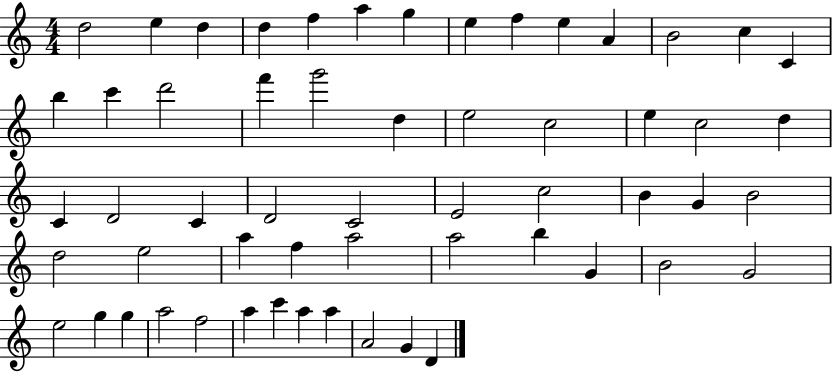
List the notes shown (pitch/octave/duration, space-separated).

D5/h E5/q D5/q D5/q F5/q A5/q G5/q E5/q F5/q E5/q A4/q B4/h C5/q C4/q B5/q C6/q D6/h F6/q G6/h D5/q E5/h C5/h E5/q C5/h D5/q C4/q D4/h C4/q D4/h C4/h E4/h C5/h B4/q G4/q B4/h D5/h E5/h A5/q F5/q A5/h A5/h B5/q G4/q B4/h G4/h E5/h G5/q G5/q A5/h F5/h A5/q C6/q A5/q A5/q A4/h G4/q D4/q